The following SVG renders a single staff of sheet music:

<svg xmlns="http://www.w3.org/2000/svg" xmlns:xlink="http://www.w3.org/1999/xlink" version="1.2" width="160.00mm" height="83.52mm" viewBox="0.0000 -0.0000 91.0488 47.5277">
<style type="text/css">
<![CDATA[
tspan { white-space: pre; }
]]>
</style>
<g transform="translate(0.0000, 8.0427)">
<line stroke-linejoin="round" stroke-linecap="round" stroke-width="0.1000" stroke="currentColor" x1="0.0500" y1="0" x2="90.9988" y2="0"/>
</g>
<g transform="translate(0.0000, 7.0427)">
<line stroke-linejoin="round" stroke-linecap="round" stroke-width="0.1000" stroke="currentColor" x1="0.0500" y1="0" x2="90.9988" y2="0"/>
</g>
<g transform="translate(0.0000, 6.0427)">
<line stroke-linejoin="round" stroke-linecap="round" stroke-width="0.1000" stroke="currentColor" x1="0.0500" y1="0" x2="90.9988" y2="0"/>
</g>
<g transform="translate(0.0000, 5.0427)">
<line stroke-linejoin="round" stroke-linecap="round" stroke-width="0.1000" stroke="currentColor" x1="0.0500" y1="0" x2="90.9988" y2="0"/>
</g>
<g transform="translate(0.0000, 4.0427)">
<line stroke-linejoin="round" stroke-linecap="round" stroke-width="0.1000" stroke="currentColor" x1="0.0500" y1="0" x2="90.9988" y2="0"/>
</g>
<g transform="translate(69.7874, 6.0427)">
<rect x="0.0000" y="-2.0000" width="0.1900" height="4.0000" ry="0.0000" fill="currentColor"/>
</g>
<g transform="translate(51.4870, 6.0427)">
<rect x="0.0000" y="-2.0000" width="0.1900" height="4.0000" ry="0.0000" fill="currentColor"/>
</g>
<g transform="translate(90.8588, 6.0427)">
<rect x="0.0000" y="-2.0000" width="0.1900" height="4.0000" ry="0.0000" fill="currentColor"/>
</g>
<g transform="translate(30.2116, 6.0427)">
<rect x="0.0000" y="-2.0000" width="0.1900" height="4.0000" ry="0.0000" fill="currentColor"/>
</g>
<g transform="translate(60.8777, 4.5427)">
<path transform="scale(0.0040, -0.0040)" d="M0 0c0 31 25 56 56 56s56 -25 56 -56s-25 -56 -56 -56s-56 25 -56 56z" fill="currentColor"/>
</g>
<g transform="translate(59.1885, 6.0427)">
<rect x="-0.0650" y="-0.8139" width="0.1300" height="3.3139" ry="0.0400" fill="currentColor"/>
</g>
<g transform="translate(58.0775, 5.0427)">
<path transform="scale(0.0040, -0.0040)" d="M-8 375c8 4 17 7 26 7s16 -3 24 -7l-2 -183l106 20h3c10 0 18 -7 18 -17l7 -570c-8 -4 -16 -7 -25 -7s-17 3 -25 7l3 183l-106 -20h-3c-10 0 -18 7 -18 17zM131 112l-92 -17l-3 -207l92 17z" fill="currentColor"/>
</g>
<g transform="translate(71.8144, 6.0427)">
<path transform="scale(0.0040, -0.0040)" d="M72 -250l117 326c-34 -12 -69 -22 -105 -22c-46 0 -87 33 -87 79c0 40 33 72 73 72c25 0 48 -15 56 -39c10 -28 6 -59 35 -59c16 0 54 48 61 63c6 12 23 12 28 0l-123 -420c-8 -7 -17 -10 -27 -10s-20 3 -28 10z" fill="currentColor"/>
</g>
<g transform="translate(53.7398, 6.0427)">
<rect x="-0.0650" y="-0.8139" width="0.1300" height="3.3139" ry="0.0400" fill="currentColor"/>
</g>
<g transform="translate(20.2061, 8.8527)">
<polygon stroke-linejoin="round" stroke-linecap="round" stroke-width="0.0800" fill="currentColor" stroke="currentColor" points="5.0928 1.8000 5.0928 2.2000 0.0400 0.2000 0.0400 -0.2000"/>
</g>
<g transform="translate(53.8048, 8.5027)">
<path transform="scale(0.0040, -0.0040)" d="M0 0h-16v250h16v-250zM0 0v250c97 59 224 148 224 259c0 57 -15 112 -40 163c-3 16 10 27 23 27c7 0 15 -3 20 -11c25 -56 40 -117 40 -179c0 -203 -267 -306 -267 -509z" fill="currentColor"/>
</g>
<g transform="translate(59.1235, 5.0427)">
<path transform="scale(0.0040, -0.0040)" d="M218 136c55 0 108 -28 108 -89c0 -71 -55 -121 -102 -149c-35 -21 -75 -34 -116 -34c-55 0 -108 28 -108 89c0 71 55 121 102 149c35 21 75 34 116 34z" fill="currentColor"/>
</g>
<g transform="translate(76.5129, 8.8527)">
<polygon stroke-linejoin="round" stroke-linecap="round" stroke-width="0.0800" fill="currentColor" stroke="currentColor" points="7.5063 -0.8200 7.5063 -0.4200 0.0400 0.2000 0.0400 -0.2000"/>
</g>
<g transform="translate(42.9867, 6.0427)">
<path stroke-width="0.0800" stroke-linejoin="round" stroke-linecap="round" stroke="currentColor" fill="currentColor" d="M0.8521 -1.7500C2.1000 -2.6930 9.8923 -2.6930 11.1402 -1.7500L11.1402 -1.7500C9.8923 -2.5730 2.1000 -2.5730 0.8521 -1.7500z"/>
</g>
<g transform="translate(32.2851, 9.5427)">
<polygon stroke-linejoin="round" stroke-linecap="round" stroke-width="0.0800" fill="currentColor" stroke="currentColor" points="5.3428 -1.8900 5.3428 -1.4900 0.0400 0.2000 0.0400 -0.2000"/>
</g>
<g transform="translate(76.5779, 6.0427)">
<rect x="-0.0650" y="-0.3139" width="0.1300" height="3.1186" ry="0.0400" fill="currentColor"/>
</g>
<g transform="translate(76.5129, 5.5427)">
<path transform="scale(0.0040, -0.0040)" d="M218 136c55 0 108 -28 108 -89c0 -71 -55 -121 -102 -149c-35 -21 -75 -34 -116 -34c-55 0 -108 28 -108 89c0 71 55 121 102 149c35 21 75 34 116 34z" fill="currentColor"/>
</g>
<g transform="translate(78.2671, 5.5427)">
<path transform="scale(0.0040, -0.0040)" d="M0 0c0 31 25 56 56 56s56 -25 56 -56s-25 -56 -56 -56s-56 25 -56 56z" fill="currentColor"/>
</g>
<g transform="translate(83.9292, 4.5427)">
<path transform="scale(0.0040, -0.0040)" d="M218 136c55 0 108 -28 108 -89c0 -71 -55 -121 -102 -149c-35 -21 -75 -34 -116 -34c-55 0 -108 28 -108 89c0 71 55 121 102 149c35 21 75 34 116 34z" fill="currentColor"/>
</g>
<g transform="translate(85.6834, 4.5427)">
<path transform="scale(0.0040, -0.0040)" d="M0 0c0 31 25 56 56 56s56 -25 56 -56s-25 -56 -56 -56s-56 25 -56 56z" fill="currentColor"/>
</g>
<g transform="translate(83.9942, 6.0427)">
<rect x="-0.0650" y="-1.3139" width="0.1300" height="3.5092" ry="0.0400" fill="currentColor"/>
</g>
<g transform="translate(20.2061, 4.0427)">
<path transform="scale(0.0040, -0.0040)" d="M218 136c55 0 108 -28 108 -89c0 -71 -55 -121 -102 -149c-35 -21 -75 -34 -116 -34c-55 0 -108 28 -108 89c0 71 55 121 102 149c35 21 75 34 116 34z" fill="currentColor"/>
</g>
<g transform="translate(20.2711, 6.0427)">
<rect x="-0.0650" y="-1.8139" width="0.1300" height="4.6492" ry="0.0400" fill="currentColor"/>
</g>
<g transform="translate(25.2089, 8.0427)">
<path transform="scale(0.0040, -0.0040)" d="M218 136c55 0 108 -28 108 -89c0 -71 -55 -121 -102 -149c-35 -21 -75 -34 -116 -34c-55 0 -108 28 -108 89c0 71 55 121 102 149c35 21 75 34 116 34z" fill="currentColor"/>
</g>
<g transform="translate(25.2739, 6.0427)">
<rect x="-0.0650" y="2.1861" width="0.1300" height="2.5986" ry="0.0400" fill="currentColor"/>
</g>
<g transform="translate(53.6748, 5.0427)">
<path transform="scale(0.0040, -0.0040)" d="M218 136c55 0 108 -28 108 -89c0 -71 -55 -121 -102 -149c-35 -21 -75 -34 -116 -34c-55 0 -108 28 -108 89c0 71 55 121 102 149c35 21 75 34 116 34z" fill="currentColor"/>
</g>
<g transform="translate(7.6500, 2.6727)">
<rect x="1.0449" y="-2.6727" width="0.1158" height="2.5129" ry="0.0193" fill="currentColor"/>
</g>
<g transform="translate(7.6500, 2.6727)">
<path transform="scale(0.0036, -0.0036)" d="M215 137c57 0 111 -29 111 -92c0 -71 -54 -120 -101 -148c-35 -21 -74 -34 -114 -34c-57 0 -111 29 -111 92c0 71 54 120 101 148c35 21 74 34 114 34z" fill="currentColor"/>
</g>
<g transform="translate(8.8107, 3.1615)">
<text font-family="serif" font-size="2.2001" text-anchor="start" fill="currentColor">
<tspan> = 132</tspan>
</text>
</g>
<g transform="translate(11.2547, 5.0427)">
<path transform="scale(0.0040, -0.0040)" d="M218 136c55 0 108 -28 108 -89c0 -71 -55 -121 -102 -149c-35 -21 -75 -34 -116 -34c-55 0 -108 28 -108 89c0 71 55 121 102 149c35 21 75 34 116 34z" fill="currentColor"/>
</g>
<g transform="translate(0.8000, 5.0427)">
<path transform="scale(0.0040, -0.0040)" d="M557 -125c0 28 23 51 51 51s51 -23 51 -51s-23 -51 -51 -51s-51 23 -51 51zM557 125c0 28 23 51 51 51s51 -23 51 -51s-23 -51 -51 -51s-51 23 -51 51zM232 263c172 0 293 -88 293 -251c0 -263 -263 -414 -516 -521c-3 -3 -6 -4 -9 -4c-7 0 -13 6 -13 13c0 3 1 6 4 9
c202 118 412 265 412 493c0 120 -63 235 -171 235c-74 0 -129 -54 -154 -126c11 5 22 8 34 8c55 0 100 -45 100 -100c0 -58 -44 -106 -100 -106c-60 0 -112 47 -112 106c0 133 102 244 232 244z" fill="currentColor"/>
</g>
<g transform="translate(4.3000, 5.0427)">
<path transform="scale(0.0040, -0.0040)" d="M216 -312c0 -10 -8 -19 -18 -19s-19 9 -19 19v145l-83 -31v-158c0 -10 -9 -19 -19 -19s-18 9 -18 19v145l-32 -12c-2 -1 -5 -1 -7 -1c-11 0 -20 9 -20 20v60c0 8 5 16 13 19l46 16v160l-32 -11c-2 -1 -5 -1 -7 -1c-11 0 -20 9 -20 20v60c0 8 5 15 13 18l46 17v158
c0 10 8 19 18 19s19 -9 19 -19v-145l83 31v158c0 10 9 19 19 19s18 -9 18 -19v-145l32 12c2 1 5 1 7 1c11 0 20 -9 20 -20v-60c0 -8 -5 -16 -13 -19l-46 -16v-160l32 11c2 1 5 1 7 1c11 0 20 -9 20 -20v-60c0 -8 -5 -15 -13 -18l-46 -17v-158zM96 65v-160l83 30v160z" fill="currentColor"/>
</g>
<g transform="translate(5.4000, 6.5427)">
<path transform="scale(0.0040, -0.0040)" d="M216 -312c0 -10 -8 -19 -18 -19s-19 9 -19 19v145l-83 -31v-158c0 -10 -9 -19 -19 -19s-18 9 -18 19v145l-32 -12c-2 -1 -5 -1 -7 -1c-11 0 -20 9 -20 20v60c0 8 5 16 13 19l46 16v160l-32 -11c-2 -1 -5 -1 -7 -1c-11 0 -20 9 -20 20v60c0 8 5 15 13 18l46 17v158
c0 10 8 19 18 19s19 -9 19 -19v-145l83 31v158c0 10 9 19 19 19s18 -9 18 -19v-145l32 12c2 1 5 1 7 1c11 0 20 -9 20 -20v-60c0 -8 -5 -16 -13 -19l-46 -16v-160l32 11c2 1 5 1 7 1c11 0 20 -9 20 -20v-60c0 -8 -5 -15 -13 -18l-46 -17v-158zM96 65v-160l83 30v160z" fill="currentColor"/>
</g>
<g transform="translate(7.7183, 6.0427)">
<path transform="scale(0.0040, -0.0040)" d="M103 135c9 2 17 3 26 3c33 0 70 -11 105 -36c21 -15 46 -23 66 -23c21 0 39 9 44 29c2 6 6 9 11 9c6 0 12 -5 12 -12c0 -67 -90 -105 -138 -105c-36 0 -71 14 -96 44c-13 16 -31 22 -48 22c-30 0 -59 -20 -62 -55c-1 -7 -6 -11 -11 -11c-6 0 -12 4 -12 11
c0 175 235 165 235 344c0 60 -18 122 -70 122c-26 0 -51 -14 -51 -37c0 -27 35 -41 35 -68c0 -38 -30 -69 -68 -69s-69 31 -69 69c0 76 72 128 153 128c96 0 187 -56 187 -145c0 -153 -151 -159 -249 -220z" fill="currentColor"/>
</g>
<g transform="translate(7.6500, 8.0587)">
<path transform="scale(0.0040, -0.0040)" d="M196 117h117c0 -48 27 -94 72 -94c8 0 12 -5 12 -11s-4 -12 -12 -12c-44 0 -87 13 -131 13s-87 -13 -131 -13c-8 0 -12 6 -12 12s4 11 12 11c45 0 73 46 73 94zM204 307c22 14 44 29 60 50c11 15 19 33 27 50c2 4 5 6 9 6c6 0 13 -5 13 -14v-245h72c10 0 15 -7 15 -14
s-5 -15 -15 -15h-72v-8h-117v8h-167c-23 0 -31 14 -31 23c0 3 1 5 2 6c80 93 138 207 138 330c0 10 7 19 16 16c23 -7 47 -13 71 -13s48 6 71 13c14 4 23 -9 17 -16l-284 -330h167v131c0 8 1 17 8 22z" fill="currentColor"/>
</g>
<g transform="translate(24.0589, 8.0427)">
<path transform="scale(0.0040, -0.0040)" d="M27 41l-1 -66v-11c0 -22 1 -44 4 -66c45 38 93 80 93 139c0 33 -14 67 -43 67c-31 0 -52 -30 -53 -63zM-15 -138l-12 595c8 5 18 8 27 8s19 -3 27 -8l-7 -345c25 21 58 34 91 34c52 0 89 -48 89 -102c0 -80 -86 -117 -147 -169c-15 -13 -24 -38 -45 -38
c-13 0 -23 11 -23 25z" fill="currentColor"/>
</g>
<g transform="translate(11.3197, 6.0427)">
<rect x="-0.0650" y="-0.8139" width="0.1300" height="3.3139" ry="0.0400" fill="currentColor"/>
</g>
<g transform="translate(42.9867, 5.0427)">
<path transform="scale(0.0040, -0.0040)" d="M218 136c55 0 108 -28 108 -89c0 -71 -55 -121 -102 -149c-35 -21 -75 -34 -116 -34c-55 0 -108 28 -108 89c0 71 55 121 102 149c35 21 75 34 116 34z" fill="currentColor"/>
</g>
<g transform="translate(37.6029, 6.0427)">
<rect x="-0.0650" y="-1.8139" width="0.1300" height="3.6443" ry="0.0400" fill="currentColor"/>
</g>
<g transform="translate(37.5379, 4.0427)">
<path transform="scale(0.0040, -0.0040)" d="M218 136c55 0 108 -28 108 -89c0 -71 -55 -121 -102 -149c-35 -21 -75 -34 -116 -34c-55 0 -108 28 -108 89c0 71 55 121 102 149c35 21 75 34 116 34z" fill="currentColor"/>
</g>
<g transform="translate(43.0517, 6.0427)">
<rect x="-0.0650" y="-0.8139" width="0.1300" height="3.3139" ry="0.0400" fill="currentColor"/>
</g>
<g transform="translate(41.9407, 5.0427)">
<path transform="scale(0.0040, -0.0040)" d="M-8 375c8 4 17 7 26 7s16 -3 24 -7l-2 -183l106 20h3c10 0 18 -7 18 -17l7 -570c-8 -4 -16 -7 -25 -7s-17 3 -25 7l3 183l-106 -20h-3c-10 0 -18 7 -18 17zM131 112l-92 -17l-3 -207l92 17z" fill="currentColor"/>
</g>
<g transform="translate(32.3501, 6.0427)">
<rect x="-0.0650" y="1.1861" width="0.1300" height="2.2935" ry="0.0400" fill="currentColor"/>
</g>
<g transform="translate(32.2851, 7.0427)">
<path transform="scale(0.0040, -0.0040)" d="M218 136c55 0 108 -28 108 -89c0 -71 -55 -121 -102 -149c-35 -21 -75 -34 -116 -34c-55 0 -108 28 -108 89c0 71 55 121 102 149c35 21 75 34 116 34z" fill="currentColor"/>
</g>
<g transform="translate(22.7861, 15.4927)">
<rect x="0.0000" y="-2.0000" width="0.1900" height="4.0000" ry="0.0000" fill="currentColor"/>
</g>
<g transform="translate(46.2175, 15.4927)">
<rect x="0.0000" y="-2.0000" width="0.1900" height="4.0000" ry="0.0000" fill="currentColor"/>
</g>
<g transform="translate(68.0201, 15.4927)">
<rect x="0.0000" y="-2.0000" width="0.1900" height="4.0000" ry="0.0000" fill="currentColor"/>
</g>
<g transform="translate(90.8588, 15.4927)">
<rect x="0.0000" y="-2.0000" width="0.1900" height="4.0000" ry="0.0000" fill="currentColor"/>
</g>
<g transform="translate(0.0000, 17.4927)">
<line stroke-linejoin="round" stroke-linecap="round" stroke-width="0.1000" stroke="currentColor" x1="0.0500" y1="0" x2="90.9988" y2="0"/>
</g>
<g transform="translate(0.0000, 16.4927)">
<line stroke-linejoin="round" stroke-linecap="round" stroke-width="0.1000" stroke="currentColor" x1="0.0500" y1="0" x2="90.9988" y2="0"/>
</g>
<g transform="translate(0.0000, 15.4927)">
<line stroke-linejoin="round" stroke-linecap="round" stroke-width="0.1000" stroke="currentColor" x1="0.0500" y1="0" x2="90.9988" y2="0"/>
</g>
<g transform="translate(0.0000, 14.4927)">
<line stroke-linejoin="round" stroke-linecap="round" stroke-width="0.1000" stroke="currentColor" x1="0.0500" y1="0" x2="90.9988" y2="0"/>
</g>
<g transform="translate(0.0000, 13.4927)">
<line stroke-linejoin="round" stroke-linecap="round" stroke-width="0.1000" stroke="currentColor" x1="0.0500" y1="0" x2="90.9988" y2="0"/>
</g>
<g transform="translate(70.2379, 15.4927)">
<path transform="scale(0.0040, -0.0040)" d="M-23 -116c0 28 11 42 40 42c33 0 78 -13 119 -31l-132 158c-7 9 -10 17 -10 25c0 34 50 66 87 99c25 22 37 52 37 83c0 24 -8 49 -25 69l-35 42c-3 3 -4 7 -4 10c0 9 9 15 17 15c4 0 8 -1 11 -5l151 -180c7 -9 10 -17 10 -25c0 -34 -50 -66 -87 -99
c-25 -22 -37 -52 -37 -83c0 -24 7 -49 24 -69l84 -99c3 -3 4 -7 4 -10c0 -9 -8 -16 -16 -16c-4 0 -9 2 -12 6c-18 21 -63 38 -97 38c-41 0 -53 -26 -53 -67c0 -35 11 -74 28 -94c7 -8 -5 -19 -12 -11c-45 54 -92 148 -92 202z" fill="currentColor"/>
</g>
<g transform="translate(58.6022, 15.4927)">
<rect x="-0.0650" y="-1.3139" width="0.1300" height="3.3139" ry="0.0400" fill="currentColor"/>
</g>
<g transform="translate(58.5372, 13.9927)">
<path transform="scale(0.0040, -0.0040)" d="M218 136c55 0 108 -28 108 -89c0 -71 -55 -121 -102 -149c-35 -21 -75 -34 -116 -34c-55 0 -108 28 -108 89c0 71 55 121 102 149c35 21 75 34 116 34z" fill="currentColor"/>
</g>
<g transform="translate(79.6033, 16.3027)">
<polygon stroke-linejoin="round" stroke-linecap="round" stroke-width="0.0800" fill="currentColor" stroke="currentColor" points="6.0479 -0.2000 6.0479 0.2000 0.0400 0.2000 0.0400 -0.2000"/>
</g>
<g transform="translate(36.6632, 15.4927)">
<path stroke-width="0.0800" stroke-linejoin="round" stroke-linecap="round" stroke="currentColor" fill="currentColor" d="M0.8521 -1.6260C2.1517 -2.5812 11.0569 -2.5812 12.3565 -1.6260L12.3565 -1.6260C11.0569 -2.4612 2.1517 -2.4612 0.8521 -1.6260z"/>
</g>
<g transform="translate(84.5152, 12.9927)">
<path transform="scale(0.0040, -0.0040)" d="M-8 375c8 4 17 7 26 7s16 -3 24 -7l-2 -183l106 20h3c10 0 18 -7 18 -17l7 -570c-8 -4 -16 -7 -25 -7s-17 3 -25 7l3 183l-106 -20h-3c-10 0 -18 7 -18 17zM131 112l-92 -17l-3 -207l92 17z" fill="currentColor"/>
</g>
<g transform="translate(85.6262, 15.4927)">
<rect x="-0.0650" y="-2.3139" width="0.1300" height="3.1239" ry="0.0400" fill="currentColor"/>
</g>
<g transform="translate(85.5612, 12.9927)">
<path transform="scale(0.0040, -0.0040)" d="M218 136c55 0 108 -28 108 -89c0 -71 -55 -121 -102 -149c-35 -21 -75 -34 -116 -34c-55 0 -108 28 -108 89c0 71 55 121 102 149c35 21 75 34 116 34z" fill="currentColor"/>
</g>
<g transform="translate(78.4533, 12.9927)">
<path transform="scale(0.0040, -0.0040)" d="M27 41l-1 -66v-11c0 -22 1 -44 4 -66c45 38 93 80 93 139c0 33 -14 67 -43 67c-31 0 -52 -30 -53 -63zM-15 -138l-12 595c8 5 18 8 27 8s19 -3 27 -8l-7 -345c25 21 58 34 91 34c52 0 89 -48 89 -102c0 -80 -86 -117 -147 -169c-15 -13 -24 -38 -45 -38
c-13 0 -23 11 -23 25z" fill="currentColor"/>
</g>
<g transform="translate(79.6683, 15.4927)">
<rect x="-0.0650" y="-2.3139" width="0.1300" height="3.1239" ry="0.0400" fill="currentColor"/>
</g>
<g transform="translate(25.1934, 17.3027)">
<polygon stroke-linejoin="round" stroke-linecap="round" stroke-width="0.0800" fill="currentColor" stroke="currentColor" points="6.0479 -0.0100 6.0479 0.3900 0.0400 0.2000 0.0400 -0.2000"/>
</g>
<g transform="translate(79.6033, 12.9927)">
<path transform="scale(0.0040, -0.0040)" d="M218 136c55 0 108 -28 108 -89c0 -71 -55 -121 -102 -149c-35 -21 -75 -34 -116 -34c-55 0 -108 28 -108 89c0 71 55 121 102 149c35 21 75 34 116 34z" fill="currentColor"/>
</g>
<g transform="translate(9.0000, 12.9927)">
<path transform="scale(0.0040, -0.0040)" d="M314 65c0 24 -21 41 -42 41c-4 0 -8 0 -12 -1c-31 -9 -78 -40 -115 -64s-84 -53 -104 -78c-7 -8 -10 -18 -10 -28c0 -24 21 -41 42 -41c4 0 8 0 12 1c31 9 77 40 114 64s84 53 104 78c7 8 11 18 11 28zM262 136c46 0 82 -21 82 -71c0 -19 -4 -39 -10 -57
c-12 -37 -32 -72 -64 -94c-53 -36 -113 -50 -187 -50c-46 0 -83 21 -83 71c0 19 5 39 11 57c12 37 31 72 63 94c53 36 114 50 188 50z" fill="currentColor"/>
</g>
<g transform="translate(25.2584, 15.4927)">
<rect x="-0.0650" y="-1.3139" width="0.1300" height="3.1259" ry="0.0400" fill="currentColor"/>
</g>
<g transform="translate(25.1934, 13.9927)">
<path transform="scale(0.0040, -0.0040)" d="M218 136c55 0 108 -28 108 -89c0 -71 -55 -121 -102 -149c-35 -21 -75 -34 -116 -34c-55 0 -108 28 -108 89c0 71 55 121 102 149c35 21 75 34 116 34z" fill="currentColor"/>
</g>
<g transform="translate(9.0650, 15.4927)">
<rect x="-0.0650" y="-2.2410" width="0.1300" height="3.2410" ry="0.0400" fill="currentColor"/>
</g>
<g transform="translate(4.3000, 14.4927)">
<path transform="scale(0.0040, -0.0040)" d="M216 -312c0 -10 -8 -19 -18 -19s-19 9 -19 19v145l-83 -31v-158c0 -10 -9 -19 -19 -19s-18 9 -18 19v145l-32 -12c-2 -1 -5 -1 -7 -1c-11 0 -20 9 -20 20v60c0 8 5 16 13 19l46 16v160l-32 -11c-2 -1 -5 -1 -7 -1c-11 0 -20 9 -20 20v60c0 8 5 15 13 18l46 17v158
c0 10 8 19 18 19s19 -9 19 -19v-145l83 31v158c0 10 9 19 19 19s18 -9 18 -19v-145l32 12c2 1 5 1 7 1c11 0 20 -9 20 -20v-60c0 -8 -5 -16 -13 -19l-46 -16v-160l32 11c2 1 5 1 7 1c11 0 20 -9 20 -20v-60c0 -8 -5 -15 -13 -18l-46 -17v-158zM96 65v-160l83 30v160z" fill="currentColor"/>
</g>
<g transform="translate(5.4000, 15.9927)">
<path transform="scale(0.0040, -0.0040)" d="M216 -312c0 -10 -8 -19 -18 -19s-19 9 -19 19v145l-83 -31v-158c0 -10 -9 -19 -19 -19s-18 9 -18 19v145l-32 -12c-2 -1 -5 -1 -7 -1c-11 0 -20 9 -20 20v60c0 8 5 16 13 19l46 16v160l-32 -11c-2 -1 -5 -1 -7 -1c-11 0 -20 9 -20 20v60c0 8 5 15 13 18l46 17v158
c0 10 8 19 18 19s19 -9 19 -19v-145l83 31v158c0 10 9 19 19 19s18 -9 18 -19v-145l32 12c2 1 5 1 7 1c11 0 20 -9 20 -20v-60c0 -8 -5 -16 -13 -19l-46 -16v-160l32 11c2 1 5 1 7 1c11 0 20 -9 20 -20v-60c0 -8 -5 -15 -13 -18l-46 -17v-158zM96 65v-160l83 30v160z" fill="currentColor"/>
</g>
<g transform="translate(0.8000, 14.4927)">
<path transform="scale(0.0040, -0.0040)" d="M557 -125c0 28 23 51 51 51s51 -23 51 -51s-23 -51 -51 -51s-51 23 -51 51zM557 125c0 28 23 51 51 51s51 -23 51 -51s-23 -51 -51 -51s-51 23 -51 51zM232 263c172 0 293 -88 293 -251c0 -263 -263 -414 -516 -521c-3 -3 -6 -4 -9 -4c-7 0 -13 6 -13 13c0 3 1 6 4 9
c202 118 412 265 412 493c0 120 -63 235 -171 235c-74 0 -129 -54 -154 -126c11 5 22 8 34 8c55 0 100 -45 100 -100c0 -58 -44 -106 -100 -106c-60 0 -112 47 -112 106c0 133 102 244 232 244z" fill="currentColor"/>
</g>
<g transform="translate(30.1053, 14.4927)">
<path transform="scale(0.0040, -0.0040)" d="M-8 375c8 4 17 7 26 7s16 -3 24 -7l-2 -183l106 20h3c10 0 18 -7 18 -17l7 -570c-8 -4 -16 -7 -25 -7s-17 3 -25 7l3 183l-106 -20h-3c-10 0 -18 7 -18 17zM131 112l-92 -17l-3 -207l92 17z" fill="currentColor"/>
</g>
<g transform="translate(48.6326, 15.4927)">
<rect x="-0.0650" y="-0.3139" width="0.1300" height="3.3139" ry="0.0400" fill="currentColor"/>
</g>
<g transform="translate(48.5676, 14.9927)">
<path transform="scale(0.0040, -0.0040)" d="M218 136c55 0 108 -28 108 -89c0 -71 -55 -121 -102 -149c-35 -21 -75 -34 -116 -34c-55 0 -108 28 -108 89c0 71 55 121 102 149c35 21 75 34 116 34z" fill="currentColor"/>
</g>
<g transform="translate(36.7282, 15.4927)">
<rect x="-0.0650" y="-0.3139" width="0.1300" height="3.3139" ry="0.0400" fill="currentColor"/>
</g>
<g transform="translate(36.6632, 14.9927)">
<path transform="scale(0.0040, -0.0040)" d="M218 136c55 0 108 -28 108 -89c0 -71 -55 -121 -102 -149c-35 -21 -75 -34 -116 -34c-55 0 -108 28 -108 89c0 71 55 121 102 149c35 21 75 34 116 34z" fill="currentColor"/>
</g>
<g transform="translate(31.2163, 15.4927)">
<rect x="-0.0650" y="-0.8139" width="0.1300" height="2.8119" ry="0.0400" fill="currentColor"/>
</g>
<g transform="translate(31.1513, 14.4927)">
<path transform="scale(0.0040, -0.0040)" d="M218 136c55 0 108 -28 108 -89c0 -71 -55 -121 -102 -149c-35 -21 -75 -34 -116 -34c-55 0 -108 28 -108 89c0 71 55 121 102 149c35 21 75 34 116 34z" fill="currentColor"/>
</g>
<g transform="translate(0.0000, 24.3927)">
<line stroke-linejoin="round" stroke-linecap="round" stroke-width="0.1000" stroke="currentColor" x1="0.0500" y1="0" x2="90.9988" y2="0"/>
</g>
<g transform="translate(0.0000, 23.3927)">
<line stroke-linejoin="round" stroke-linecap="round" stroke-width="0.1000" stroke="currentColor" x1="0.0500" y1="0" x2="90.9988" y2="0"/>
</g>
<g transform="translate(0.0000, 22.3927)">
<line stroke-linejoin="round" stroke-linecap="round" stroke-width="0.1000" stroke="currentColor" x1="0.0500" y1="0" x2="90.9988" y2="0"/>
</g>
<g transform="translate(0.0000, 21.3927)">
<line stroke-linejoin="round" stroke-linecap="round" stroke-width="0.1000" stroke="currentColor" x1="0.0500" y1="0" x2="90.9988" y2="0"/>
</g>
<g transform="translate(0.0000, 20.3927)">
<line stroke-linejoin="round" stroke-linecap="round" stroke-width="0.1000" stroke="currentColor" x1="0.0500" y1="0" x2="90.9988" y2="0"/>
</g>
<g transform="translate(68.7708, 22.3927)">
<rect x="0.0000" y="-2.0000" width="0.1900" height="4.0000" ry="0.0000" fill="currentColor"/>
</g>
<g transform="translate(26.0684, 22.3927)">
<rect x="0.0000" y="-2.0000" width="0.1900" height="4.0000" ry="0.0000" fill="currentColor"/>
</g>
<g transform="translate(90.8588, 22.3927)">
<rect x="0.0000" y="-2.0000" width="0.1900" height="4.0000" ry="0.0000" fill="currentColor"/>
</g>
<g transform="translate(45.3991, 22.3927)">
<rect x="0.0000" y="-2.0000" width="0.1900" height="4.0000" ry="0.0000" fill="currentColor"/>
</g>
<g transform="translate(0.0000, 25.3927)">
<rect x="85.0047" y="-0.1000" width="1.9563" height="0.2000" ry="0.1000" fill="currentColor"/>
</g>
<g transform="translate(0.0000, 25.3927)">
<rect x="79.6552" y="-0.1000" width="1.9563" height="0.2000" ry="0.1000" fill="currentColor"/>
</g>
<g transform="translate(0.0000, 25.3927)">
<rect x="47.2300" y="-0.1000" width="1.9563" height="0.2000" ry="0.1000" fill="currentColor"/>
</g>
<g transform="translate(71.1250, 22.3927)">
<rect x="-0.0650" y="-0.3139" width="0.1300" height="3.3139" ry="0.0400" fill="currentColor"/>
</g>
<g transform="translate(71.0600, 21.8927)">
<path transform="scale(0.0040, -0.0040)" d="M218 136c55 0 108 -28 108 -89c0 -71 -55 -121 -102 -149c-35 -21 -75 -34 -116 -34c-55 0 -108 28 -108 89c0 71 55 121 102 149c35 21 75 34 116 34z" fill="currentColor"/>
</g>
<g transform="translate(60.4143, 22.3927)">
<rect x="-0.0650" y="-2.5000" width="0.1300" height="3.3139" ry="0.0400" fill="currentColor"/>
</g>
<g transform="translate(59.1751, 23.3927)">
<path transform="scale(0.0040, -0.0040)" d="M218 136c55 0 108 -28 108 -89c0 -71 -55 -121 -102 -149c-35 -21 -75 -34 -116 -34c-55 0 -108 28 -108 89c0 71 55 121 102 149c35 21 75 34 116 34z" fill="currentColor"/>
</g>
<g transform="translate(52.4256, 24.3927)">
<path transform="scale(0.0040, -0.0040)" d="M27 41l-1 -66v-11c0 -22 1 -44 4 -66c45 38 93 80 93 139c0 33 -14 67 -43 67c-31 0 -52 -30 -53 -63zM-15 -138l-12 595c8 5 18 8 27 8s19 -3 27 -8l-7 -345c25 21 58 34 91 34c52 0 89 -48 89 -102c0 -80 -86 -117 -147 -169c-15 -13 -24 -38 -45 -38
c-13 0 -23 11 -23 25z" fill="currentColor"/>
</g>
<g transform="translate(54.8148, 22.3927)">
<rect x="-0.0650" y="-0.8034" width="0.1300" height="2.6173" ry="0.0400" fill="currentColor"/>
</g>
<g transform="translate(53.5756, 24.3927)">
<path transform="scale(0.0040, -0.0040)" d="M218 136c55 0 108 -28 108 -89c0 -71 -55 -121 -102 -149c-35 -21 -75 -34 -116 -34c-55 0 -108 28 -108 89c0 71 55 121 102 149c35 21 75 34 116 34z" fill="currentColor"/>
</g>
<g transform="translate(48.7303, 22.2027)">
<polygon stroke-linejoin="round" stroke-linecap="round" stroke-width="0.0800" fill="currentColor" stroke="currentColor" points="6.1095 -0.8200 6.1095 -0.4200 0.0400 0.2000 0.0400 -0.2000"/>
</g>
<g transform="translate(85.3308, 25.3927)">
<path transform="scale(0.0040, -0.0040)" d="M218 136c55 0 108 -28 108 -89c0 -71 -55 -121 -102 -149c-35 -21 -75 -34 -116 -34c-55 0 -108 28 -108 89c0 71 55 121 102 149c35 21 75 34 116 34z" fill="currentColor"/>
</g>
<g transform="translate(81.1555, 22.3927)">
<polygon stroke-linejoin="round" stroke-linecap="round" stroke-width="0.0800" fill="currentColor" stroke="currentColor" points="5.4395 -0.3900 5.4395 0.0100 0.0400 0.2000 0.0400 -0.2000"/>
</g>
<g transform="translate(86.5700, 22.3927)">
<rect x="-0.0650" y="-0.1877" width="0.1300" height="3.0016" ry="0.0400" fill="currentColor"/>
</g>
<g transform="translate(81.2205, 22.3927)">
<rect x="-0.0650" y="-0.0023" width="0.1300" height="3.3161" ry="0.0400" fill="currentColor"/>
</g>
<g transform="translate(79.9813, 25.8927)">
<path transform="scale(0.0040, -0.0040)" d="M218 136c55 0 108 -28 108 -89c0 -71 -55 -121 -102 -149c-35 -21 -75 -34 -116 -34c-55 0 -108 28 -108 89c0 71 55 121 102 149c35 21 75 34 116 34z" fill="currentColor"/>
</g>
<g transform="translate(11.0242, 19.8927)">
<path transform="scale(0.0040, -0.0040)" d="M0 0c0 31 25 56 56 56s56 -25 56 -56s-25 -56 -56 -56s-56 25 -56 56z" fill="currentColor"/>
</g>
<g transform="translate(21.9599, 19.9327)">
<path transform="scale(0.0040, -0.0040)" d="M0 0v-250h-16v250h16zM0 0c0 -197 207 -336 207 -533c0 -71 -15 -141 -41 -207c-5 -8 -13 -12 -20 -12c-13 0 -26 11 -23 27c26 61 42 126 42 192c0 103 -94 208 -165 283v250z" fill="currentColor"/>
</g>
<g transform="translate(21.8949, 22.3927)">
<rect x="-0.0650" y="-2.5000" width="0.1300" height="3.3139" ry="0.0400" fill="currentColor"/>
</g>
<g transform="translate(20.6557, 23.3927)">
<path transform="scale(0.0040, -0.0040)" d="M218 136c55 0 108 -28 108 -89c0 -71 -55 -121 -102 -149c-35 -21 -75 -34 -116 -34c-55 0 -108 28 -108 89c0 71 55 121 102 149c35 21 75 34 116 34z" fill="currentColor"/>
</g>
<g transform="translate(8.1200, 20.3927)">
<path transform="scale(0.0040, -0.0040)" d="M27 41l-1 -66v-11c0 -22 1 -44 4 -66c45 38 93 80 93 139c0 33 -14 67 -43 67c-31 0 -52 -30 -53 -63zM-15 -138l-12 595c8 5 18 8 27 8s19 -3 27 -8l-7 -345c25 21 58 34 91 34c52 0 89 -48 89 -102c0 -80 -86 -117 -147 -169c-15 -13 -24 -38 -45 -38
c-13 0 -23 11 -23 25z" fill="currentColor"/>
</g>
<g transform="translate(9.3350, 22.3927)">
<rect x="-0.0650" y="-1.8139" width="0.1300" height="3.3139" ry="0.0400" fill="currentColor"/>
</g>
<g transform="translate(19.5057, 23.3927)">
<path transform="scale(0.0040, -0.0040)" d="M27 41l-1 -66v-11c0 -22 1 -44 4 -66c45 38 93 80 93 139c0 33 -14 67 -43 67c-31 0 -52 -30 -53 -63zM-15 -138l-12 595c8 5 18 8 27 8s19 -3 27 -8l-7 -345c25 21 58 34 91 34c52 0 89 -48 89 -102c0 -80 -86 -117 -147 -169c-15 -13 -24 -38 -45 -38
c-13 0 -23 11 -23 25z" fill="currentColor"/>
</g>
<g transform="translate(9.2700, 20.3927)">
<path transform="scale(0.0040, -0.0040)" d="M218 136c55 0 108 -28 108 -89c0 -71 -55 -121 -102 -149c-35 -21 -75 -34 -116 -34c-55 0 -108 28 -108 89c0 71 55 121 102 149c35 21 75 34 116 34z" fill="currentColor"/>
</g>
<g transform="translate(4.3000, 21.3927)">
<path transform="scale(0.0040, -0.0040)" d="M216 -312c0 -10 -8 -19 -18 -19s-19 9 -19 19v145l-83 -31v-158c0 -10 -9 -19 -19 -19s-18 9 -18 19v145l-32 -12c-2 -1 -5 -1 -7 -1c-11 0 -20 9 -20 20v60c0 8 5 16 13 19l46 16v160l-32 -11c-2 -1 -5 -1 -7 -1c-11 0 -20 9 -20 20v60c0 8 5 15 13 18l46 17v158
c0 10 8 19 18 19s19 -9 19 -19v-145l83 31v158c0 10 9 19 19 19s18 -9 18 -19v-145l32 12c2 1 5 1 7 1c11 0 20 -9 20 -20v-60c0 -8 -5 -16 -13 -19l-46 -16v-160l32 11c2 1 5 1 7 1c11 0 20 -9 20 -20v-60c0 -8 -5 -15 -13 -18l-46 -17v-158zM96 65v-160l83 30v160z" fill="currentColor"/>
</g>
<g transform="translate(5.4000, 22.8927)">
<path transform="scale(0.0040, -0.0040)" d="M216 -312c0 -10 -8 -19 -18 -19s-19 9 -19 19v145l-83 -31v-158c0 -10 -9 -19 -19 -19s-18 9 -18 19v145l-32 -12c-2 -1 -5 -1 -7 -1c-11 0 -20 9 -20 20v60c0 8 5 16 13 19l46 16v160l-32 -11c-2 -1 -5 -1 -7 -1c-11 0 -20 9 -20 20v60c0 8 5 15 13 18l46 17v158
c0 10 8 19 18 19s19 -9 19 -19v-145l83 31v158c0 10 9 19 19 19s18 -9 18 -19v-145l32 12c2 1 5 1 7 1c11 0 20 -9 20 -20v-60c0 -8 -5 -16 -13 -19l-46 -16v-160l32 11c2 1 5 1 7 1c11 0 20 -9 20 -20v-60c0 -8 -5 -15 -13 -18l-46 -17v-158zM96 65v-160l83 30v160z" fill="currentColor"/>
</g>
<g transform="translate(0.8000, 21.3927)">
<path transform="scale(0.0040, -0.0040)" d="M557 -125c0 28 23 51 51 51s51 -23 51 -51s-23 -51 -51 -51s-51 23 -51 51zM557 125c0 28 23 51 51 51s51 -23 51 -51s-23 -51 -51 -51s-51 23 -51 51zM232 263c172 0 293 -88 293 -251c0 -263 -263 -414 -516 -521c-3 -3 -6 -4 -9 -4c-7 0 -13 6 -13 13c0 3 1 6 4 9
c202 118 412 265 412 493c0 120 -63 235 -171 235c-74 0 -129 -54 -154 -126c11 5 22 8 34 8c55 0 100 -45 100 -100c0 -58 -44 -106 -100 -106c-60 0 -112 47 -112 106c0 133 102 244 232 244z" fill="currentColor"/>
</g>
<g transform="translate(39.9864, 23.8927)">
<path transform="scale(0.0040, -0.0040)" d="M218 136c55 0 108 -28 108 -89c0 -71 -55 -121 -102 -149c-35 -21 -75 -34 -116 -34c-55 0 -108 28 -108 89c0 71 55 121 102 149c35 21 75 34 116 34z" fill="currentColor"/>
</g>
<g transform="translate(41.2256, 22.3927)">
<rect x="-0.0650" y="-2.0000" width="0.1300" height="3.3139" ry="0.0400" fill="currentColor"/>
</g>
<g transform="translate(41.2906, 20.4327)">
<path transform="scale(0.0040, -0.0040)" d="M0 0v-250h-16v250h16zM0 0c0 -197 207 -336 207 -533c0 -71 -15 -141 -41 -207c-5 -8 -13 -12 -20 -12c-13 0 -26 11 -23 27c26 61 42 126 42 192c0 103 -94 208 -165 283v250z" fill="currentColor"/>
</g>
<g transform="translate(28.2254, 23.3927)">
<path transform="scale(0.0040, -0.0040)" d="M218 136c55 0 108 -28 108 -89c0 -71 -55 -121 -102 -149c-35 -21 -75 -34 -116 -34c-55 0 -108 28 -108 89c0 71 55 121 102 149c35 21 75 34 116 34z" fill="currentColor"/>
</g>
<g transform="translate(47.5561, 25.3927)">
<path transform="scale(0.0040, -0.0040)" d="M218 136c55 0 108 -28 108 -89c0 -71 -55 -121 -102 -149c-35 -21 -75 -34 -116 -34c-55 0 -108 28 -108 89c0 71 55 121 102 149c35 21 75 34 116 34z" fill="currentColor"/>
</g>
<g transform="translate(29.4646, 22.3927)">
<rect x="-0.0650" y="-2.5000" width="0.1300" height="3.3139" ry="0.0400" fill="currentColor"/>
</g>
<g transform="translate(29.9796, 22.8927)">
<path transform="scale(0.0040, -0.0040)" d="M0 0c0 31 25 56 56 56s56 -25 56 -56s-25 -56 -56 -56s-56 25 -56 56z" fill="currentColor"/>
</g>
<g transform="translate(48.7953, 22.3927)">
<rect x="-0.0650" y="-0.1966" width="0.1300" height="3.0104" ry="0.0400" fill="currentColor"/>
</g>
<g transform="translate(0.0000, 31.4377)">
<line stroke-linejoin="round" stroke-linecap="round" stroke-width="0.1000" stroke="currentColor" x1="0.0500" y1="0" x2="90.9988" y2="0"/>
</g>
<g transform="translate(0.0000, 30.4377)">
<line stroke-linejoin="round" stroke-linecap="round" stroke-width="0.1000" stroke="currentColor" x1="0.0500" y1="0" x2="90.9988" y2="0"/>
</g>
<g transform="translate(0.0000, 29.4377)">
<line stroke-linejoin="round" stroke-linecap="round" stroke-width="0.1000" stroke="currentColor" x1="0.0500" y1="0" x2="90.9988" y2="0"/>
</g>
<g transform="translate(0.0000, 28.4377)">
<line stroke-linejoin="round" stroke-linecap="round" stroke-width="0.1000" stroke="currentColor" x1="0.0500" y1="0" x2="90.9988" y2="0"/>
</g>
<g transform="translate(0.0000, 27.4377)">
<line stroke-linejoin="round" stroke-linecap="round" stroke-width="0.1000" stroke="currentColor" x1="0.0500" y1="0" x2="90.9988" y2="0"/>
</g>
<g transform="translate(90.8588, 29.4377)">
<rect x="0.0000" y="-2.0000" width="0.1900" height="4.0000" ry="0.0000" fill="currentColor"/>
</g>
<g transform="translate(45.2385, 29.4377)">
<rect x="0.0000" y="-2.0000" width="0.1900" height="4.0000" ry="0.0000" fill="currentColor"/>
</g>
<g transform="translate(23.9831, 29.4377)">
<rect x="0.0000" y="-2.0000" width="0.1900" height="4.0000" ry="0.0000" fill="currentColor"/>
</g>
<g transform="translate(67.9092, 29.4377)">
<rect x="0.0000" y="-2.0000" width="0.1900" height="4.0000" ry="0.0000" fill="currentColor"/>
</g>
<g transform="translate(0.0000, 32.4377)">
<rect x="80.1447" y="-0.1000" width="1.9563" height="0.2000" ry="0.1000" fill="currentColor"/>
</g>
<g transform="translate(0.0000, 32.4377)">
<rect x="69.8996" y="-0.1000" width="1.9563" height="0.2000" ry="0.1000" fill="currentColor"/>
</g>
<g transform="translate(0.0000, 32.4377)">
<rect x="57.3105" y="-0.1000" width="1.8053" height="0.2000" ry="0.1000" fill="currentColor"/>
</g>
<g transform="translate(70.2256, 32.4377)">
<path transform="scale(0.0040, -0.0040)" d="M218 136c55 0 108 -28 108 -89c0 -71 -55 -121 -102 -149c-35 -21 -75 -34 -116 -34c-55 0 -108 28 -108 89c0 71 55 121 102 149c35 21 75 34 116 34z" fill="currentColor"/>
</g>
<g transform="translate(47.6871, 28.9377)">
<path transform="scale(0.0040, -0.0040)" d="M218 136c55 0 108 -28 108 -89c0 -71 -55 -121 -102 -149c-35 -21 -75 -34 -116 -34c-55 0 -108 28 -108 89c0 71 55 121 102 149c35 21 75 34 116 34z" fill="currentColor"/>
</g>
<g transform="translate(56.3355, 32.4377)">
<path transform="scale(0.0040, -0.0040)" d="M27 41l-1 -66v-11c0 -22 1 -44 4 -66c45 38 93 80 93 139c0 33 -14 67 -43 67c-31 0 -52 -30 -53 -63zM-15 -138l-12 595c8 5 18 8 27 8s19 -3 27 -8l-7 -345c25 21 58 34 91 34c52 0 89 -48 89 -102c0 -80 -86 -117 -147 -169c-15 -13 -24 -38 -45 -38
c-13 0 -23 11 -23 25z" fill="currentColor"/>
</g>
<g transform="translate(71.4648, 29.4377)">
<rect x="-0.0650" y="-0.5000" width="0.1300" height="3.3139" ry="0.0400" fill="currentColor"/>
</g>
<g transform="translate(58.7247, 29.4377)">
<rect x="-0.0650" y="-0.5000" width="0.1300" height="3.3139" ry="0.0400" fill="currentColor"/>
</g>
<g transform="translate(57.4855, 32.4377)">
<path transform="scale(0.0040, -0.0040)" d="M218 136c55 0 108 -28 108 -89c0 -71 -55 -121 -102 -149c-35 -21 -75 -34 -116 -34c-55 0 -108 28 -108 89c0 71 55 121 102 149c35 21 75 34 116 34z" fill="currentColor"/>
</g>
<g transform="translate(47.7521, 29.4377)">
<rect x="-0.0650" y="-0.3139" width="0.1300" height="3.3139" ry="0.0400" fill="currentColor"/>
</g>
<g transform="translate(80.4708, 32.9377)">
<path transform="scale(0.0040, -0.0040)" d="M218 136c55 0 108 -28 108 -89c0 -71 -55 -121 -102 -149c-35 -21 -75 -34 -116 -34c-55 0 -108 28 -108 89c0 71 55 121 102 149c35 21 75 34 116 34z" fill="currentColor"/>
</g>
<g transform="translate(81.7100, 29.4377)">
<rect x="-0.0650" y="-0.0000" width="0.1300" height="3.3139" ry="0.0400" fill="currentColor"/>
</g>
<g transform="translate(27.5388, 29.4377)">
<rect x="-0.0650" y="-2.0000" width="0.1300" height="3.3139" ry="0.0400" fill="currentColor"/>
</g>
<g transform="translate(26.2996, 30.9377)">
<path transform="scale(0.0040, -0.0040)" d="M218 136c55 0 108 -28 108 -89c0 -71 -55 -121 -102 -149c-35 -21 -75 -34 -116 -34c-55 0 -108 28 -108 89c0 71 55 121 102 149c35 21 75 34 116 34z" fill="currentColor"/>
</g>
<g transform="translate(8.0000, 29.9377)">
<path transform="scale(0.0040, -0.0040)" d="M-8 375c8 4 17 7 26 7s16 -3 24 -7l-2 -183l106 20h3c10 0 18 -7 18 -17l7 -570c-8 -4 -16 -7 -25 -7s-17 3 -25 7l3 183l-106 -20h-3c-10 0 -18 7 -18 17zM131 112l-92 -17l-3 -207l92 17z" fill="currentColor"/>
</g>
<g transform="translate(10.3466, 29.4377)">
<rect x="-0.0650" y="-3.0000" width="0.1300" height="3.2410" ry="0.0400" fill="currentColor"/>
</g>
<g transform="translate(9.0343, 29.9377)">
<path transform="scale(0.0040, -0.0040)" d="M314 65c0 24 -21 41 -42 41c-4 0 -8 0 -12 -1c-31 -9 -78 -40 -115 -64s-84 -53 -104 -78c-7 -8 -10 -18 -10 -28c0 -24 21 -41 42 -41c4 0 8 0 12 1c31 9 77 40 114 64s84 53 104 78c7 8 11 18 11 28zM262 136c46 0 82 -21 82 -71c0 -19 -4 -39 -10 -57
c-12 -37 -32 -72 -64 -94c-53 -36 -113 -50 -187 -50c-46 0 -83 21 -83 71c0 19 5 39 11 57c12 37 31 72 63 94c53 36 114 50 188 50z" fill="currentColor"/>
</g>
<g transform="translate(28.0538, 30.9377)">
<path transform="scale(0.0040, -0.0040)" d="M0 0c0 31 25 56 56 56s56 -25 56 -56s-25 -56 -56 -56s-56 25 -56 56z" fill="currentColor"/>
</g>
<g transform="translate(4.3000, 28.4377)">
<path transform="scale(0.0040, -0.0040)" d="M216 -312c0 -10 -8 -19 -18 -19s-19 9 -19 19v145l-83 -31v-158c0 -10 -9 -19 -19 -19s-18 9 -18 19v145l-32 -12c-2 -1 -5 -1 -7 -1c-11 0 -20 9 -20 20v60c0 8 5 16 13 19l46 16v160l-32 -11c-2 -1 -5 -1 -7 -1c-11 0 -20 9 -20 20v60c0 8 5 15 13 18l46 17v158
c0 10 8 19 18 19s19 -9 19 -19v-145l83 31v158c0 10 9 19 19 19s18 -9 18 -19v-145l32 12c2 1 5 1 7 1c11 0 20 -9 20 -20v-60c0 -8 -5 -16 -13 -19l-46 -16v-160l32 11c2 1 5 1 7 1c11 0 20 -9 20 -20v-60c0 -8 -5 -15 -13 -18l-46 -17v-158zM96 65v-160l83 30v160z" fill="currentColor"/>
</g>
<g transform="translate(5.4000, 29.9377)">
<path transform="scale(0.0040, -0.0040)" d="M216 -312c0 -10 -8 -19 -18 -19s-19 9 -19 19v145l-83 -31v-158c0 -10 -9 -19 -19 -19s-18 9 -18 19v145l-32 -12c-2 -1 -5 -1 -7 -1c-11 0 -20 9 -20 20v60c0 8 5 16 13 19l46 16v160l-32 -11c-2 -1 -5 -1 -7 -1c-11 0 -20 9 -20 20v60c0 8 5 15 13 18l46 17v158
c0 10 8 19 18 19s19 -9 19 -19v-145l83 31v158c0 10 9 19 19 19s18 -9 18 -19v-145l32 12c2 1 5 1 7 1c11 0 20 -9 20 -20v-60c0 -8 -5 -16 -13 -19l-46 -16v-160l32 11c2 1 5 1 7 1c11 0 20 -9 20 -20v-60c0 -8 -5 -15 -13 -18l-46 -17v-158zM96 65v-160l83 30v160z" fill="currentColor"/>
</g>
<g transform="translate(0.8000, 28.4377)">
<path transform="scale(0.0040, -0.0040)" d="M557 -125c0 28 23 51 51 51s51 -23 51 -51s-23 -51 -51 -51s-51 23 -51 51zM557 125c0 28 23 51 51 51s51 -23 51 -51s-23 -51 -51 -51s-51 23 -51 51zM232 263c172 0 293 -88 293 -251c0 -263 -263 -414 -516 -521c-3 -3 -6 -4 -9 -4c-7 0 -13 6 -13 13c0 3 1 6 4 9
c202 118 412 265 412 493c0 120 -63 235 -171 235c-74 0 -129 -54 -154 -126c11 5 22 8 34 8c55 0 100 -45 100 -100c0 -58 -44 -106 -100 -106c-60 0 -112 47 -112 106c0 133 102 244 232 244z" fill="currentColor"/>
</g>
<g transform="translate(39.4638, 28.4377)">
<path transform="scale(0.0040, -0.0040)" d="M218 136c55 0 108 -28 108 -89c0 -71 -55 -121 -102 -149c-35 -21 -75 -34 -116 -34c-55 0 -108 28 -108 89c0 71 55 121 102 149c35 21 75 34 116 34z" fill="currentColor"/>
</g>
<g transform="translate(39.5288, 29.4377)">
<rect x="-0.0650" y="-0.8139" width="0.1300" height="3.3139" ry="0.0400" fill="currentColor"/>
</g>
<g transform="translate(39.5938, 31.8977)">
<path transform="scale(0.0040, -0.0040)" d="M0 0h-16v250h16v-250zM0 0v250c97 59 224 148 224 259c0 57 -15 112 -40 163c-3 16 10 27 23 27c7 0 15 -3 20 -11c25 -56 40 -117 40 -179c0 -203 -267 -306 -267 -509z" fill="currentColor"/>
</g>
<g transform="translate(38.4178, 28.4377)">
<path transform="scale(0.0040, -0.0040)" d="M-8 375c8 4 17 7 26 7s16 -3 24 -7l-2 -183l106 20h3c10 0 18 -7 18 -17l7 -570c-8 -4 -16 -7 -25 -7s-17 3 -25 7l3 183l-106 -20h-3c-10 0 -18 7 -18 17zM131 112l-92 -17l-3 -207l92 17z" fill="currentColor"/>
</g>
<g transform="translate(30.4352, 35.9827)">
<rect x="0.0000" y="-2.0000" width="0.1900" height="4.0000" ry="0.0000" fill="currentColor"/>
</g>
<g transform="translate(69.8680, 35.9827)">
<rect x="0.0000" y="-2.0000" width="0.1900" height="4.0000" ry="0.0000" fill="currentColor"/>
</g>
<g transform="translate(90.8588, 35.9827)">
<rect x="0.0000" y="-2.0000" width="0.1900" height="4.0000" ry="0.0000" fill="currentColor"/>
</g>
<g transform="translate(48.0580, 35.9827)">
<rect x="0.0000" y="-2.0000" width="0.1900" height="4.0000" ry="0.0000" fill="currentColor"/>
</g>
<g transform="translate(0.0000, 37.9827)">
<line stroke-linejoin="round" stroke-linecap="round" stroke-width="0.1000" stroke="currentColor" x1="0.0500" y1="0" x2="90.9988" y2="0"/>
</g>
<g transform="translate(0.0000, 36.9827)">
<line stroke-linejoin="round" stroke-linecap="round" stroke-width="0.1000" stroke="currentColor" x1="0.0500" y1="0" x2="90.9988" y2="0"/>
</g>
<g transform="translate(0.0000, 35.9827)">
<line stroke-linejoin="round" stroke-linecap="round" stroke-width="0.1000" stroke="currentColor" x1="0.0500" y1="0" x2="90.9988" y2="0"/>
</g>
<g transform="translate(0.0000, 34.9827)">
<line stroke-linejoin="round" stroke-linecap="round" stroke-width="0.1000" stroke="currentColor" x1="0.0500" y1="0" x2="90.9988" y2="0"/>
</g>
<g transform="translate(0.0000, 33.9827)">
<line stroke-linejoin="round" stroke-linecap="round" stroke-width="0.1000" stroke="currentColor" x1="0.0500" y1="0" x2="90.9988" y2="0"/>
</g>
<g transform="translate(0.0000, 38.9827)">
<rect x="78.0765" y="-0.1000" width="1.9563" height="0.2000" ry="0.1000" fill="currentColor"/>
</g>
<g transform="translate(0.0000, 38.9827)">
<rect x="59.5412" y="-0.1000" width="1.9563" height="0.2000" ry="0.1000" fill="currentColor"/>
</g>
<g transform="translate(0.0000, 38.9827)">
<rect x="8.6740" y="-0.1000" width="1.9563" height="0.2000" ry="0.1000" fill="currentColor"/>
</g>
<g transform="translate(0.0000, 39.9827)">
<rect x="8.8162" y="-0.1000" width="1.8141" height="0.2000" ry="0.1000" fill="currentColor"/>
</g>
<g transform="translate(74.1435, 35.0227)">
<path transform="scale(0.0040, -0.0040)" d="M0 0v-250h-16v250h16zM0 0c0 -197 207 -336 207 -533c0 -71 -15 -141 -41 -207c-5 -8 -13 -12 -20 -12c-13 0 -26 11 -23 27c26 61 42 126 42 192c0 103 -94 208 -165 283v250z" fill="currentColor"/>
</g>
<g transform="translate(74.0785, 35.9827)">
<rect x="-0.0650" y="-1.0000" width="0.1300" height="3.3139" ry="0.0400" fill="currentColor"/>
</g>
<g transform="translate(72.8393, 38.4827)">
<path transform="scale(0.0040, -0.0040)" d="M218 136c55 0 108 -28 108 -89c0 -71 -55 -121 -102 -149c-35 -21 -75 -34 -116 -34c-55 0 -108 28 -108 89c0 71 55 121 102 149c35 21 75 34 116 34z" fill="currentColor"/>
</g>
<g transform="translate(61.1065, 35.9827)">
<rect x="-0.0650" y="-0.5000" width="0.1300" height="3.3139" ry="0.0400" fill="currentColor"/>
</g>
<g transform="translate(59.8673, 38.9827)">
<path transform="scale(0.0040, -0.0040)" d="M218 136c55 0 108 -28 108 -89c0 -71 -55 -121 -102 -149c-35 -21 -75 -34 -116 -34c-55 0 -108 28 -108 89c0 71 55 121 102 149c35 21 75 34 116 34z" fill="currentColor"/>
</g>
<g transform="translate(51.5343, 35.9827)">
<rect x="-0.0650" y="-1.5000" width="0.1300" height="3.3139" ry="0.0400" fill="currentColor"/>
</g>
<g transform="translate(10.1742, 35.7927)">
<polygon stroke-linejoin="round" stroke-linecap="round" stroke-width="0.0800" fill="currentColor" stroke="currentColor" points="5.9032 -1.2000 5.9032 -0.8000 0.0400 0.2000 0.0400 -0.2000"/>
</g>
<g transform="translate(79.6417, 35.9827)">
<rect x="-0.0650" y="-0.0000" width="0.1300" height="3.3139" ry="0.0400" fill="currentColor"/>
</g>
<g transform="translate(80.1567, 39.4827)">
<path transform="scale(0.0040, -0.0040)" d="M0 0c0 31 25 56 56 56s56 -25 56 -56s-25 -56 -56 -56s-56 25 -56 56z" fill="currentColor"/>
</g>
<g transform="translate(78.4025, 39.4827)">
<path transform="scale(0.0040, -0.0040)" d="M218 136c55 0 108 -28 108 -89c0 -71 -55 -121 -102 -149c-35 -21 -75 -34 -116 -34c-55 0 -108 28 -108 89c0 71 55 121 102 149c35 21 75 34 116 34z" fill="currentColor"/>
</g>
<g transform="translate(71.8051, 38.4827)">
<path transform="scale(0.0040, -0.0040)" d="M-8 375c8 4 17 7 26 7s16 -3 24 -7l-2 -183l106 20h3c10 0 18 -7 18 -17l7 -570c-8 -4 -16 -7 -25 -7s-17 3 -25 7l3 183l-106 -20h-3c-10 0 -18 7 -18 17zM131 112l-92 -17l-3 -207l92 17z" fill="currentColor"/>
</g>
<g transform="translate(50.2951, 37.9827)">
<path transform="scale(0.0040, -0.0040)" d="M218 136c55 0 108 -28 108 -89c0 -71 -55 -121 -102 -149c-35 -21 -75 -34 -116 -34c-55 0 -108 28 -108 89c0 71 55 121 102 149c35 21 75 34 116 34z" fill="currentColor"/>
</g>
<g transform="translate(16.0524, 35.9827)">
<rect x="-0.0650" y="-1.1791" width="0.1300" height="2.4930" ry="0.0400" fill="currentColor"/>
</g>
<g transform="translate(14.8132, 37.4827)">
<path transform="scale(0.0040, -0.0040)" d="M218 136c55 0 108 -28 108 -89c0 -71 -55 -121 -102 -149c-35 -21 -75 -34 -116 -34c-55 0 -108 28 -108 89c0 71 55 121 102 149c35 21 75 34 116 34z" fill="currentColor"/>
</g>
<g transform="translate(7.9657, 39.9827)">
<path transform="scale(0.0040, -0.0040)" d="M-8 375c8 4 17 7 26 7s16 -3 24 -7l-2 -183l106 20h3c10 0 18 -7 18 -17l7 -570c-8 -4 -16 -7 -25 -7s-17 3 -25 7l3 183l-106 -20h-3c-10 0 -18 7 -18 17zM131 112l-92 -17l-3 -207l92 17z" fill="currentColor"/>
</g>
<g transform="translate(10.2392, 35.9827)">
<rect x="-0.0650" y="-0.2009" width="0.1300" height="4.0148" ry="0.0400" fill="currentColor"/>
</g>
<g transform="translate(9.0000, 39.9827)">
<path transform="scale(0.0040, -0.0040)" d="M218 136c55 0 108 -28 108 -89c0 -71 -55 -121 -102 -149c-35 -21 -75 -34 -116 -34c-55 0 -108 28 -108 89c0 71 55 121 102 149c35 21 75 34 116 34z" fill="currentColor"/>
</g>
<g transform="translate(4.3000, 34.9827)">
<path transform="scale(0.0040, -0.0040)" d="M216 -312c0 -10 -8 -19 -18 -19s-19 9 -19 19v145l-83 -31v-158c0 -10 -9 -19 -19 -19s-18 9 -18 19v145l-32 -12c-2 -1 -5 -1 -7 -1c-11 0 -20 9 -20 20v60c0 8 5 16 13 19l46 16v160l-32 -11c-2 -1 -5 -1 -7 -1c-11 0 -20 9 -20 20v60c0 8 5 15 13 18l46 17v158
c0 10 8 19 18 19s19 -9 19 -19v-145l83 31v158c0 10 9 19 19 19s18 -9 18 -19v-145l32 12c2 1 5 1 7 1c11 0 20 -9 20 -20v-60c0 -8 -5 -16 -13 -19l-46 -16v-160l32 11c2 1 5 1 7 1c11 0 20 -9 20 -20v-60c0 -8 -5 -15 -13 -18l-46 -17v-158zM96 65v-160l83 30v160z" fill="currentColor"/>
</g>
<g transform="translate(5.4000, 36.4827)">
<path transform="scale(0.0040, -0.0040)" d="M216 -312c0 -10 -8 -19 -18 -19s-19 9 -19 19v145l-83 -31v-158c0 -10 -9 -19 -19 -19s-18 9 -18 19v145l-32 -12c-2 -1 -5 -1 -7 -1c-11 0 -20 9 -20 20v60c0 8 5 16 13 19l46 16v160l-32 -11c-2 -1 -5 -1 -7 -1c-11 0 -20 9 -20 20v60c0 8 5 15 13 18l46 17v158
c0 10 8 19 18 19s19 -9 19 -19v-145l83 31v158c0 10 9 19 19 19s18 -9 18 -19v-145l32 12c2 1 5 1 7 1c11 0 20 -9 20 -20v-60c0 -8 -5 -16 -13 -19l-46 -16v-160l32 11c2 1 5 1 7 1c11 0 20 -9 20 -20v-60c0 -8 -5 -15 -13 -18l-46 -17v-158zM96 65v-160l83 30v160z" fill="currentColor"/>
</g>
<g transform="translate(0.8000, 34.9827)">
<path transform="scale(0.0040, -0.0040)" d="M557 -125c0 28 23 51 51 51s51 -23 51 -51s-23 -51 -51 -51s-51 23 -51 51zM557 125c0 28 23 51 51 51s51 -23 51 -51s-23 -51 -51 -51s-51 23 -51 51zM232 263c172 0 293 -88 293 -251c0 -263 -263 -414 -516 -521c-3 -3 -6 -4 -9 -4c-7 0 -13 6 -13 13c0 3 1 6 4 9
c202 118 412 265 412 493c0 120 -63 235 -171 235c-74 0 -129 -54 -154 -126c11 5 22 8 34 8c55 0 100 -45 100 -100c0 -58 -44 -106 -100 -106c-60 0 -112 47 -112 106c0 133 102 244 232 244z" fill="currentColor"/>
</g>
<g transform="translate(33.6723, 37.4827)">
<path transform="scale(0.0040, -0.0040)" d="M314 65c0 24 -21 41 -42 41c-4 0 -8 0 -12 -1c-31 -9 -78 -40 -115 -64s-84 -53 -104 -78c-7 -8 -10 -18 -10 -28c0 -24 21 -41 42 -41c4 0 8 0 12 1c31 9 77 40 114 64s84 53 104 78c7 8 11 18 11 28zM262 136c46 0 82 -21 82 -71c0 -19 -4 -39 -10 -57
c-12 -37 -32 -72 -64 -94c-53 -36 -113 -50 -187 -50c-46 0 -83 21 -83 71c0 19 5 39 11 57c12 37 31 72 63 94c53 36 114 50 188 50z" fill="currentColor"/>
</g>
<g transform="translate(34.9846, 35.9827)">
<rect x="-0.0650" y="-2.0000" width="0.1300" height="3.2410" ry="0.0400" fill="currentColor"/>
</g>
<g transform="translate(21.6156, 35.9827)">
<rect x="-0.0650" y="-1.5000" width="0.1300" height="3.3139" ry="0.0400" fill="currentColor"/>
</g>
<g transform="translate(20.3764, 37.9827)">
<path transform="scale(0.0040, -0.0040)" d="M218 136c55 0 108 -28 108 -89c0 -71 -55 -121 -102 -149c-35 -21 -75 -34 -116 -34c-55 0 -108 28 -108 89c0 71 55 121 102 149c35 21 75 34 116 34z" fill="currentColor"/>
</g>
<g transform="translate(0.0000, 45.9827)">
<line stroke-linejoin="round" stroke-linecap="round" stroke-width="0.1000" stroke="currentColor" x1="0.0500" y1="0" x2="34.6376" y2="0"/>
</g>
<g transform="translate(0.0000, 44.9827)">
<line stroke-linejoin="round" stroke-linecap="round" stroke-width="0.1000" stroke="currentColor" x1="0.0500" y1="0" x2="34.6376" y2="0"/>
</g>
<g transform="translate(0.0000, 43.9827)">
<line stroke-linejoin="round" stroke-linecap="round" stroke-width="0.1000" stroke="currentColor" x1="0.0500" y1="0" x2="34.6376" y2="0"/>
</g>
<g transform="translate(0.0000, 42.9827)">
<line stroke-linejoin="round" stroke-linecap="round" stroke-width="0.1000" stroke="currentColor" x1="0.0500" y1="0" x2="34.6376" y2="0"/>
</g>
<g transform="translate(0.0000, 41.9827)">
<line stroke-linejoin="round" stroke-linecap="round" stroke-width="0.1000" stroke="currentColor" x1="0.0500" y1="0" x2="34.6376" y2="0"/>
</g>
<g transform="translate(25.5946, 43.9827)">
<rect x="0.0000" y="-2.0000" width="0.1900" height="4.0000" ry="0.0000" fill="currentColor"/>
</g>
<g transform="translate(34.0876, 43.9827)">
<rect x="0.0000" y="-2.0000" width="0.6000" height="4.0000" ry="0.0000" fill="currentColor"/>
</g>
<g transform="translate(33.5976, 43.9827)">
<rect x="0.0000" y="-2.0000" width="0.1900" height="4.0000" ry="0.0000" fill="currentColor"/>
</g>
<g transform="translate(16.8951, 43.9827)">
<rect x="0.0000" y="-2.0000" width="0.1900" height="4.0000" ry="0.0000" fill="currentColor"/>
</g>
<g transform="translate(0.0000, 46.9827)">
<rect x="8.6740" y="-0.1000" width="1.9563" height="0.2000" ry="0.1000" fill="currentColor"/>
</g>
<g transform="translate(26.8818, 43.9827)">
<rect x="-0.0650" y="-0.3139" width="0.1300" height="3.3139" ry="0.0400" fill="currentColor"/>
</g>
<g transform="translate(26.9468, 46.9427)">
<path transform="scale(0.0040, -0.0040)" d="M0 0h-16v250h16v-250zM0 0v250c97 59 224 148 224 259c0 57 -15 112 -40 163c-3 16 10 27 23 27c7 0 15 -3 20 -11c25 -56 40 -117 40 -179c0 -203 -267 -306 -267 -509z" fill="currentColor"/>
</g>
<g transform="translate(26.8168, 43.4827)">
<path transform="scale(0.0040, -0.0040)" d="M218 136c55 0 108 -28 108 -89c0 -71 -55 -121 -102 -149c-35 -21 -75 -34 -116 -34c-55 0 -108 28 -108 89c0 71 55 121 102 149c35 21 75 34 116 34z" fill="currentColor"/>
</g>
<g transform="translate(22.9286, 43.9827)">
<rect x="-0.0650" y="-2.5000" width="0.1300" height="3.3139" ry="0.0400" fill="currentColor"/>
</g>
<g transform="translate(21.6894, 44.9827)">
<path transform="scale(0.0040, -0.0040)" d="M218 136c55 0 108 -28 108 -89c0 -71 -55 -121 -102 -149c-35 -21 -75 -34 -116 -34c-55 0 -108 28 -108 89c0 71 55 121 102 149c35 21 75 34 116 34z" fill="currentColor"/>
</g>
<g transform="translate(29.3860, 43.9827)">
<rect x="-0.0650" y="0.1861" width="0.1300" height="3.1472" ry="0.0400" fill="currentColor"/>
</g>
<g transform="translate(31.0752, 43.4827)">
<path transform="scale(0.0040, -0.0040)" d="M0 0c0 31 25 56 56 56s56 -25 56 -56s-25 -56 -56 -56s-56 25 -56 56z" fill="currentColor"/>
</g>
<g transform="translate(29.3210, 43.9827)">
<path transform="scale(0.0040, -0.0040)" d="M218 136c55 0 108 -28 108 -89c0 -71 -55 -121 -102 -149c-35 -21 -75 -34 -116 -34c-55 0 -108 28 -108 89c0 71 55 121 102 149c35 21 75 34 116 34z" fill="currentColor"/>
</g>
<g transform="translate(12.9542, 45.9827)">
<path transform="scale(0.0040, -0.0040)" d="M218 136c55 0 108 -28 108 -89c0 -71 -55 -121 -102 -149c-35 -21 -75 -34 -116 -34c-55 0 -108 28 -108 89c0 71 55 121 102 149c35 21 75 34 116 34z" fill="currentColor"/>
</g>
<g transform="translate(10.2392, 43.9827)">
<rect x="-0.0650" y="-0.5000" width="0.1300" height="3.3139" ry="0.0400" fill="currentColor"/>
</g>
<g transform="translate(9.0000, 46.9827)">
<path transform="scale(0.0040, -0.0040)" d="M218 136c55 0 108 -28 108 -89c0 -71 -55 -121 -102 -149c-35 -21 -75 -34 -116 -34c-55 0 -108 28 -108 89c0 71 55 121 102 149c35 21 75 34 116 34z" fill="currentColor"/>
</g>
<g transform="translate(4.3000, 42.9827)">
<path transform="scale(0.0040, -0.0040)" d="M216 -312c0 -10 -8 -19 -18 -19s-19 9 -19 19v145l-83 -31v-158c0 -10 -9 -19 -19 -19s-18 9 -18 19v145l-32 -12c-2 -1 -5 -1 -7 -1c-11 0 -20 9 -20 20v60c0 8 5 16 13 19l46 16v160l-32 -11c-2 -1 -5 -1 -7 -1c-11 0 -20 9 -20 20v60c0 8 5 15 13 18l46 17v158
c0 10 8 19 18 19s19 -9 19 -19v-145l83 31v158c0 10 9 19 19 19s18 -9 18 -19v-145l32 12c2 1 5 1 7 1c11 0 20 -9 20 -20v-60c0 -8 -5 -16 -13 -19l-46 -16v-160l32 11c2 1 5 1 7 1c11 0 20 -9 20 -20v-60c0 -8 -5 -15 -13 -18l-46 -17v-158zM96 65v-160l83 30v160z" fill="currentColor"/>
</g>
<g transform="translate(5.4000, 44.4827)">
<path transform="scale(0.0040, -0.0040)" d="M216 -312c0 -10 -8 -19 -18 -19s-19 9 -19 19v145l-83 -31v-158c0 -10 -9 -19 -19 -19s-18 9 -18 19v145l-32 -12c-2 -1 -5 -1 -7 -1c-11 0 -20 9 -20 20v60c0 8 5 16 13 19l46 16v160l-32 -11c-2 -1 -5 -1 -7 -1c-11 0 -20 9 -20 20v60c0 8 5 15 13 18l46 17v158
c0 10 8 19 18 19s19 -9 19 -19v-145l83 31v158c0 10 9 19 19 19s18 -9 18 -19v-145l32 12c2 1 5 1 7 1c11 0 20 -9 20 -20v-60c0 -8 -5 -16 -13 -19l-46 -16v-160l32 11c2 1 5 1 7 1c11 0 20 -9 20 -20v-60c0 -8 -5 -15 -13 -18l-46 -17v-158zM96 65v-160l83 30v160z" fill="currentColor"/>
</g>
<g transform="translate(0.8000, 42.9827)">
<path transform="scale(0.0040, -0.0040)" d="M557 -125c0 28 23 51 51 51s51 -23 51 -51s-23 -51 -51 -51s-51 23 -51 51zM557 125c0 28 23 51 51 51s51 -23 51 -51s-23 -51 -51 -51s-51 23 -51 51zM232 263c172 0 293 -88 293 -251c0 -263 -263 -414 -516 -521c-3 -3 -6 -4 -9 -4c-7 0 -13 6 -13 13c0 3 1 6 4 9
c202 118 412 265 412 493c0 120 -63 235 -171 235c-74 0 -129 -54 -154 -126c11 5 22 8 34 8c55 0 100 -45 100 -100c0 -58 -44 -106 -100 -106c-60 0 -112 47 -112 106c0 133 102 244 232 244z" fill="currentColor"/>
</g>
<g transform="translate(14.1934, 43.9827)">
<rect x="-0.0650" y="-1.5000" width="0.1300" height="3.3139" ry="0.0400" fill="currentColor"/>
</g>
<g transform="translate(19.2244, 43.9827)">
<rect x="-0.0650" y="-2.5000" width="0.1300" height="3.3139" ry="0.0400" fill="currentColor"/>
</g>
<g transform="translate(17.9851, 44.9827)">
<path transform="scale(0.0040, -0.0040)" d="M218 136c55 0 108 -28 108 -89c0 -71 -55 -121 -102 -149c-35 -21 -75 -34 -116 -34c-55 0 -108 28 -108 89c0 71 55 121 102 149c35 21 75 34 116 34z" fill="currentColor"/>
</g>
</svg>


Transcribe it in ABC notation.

X:1
T:
M:2/4
L:1/8
Q:1/4=132
K:D clef=bass
F,2 A, _G,, | B,, A, =F,2- | =F, =F,3 | z E,3/2 G,3/2 |
B,4 | G, =F, E,2- | E,2 G,2 | z2 _B, =B, |
_A,3 _B,, | B,,3 A,, | E,, _G,, B,,2 | E,2 D,, E,, |
=C,4 | A,,3 =F, | E,2 _E,,2 | E,,2 D,,2 |
=C,, A,, G,,2 | A,,4 | G,,2 E,,2 | =F,, D,,3 |
E,,2 G,,2 | B,,2 B,,2 | E, D,3 |]